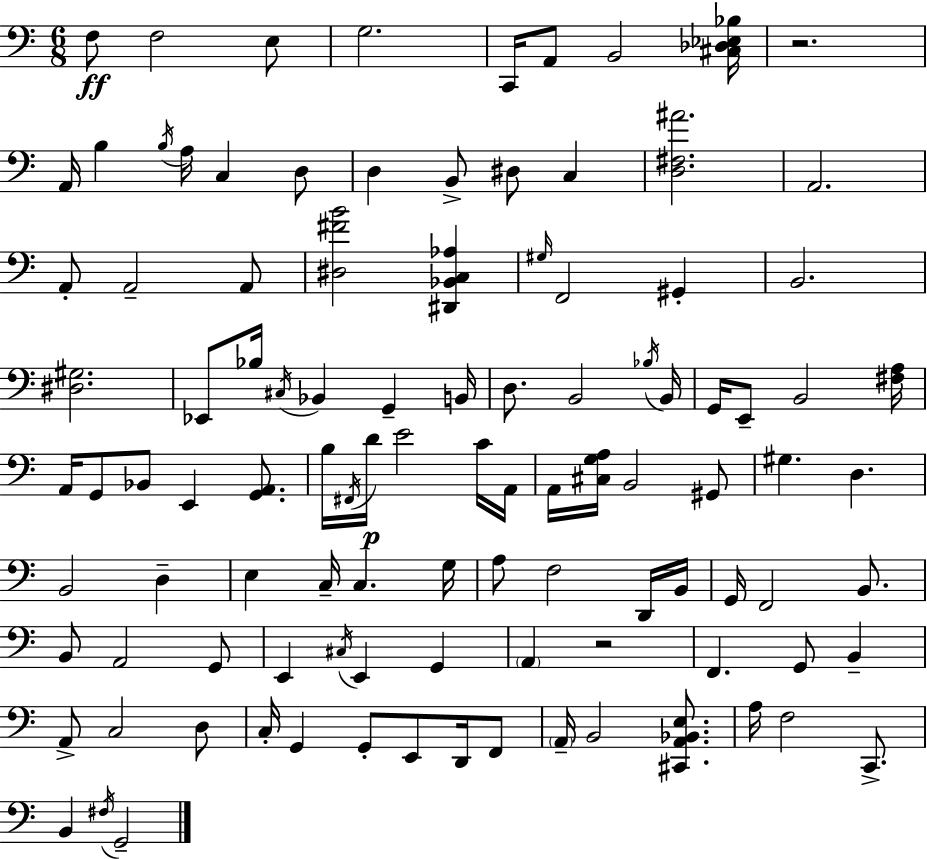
X:1
T:
M:6/8
L:1/8
K:Am clef=bass
!ff!F, F,4 E, | G,6 | C,,/2 A,, B,,4 [^C,_D,_E,_B,]/2 | z6 |
A,,/2 B,2 {/B,/2} A,/2 C,2 D, | D,2 !accent!B,, ^D, C,2 | [D,^F,^A]6 | A,,6 |
.A,, !tenuto!A,,4 A,, | [^D,^FB]4 [^D,,_B,,C,_A,]2 | {^G,/2} F,,4 .^G,,2 | B,,6 |
[^D,^G,]6 | _E,, _B,/2 {/^C,/2} _B,,2 !tenuto!G,,2 =B,,/2 | D,3/2 B,,4 {/_B,/2} =B,,/2 | G,,/2 !tenuto!E,, B,,4 [^F,A,]/2 |
A,,/2 G,, _B,, E,,2 [G,,A,,]3/2 | B,/2 {/^F,,/2} !p!D/2 E4 C/2 A,,/2 | A,,/2 [^C,G,A,]/2 B,,4 ^G,, | ^G,3 D,3 |
B,,4 !tenuto!D,2 | E,2 !tenuto!C,/2 C,3 G,/2 | A, F,4 D,,/2 B,,/2 | G,,/2 F,,4 B,,3/2 |
B,, A,,4 G,, | E,,2 {/^C,/2} E,,2 G,,2 | A,,2 z4 | F,,3 G,, !tenuto!B,,2 |
!accent!A,, C,4 D, | .C,/2 G,,2 .G,, E,, D,,/2 F,, | !tenuto!A,,/2 B,,4 [^C,,A,,_B,,E,]3/2 | A,/2 F,4 !accent!C,,3/2 |
B,,2 {/^F,/2} !tenuto!G,,4 |]